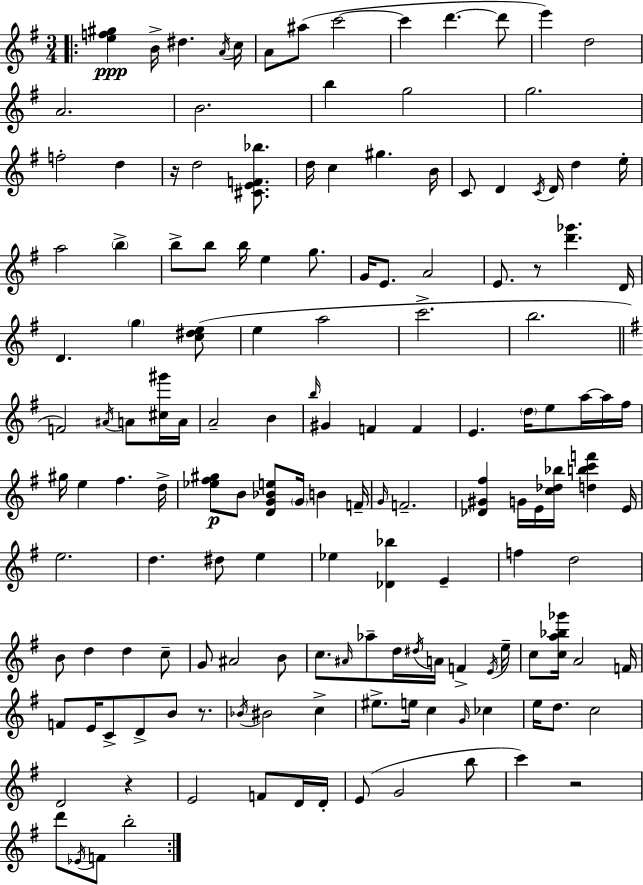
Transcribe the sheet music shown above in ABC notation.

X:1
T:
M:3/4
L:1/8
K:G
|: !ppp![e=f^g]2 !accent!B/2 ^d3 {/A/2} c/2 | A (^a c'4- | c'2 d'3- d' | e'2) d4 |
A6 | B6 | b2 g4 | g6 |
.=f4 d2 | z/2 d4 [^CE=F_b]3/2 | d/2 c2 ^g3 B/2 | C D2 {/C/2} D/2 d2 .e/2 |
a4 !accent!b2 | !accent!b b b/2 e2 g3/2 | G/2 E3/2 A4 | E3/2 z [d'_g']3 D/2 |
D3 g2 ([c^de] | e2 a4 | !accent!c'6 | b6 ||
K:G
=F4) {/^A/2} =A [^c^g']/2 =A/2 | !tenuto!A4 B2 | {b/2} ^G2 =F2 =F2 | E3 d/2 e a/2- a/2 f/2 |
^g/2 e2 f3 !accent!d/2 | !p![_ef^g] B [D=G_B=e] =G/2 =B2 !tenuto!=F/2 | {G/2} !tenuto!=F6 | [_D^Gf]2 =G/2 E/2 [c_d_b]/2 [=d=bc'=f']2 E/2 |
e6 | d3 ^d e2 | _e2 [_D_b]2 !tenuto!=E2 | =f2 d4 |
B d2 d2 !tenuto!c | G ^A4 B | c3/2 {^A/2} !tenuto!_a d/2 {/^d/2} =A/2 !accent!=F2 {/E/2} !tenuto!e/2 | c [ca_b_g']/2 A4 =F/2 |
=F E/2 !accent!C !accent!D B z3/2 | {/_B/2} ^B4 !accent!c2 | !accent!^e3/2 =e/2 c2 {G/2} _c2 | e/2 d3/2 c4 |
D4 z2 | E4 =F D/2 .D/2 | (E G4 b | c'2) z4 |
d' {/_E/2} =F .b4 :|